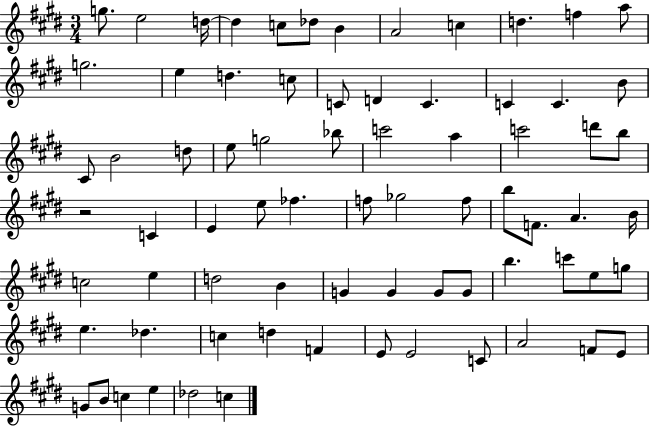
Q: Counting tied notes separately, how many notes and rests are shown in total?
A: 74